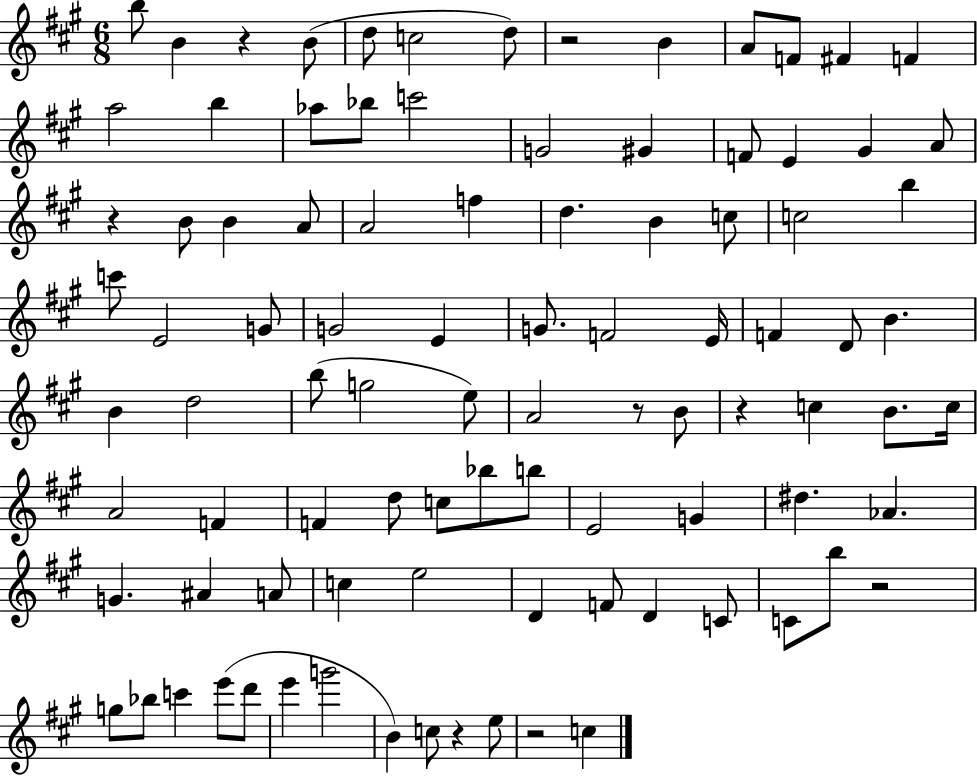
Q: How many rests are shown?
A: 8